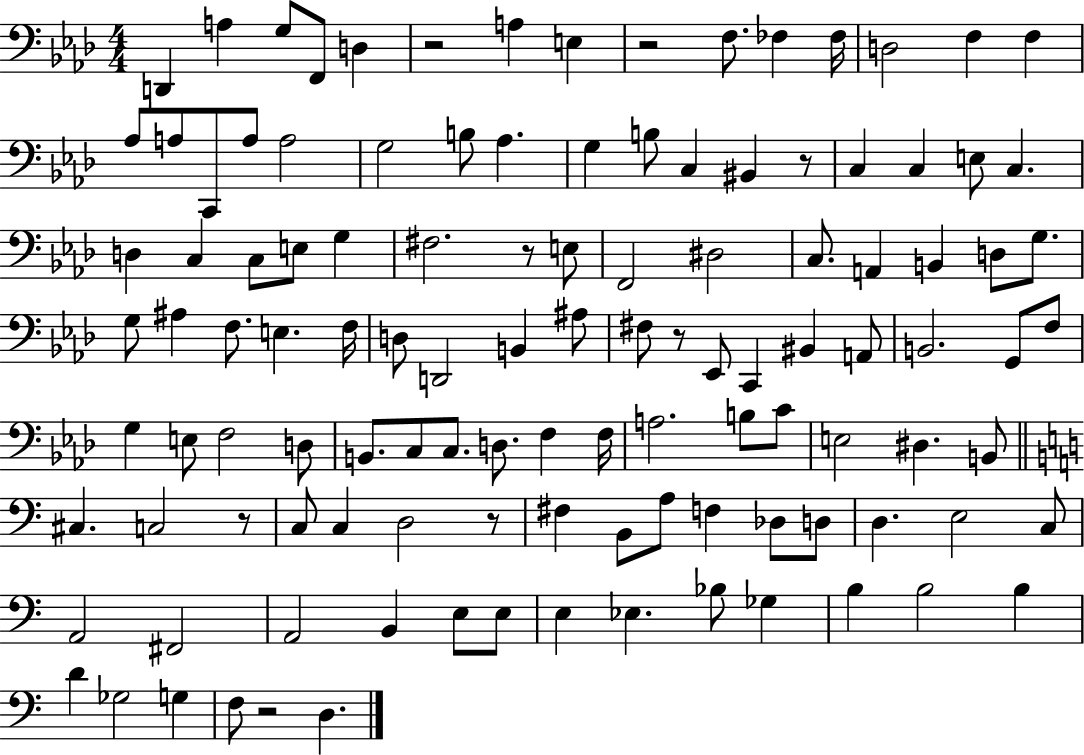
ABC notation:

X:1
T:
M:4/4
L:1/8
K:Ab clef=bass
=D,,2 =A,2 G, F,, =D,2 | z4 =A,2 =E,2 | z4 F,3/2 _F,2 _F,/2 | =D,4 F,2 F,2 |
A, =A, C,, =A, =A,4 | G,4 =B, A,3 | G,2 =B, C,2 ^B,,2 z | C,2 C,2 =E, C,3 |
=D,2 C,2 C, =E, G,2 | ^F,6 z =E, | F,,4 ^D,4 | C,3/2 =A,,2 =B,,2 =D, G,3/2 |
G, ^A,2 F,3/2 =E,3 F,/2 | =D, =D,,4 =B,,2 ^A, | ^F, z E,, C,,2 ^B,,2 =A,, | =B,,6 G,, F, |
G,2 =E, F,4 =D, | =B,,3/2 C, C,3/2 =D,3/2 F,2 F,/2 | =A,6 =B, C | =E,4 ^D,3 =B,, ||
K:Am clef=bass
^C,3 =C,4 z | C, C,2 D,4 z | ^F,2 B,, A, =F,2 _D, =D, | D,3 E,4 C, |
A,,4 ^F,,4 | A,,4 B,,2 E, E, | E,2 _E,3 _B, _G,2 | B,2 B,4 B,2 |
D2 _G,4 =G,2 | F, z4 D,3 |]